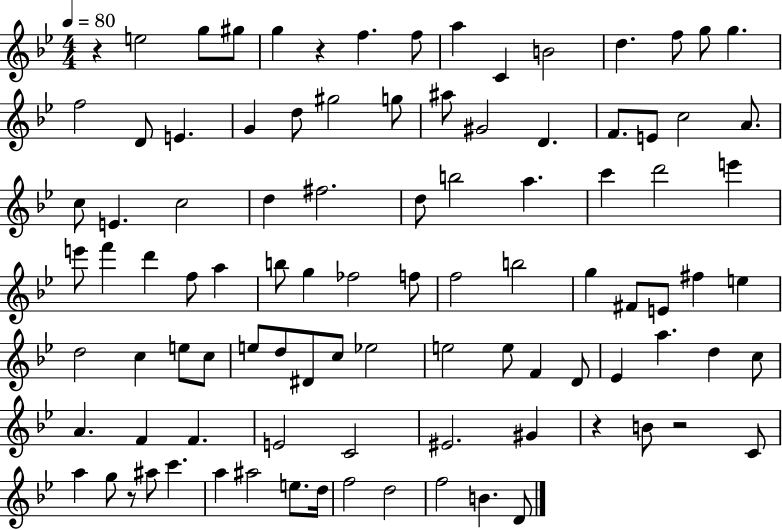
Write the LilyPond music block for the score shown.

{
  \clef treble
  \numericTimeSignature
  \time 4/4
  \key bes \major
  \tempo 4 = 80
  r4 e''2 g''8 gis''8 | g''4 r4 f''4. f''8 | a''4 c'4 b'2 | d''4. f''8 g''8 g''4. | \break f''2 d'8 e'4. | g'4 d''8 gis''2 g''8 | ais''8 gis'2 d'4. | f'8. e'8 c''2 a'8. | \break c''8 e'4. c''2 | d''4 fis''2. | d''8 b''2 a''4. | c'''4 d'''2 e'''4 | \break e'''8 f'''4 d'''4 f''8 a''4 | b''8 g''4 fes''2 f''8 | f''2 b''2 | g''4 fis'8 e'8 fis''4 e''4 | \break d''2 c''4 e''8 c''8 | e''8 d''8 dis'8 c''8 ees''2 | e''2 e''8 f'4 d'8 | ees'4 a''4. d''4 c''8 | \break a'4. f'4 f'4. | e'2 c'2 | eis'2. gis'4 | r4 b'8 r2 c'8 | \break a''4 g''8 r8 ais''8 c'''4. | a''4 ais''2 e''8. d''16 | f''2 d''2 | f''2 b'4. d'8 | \break \bar "|."
}